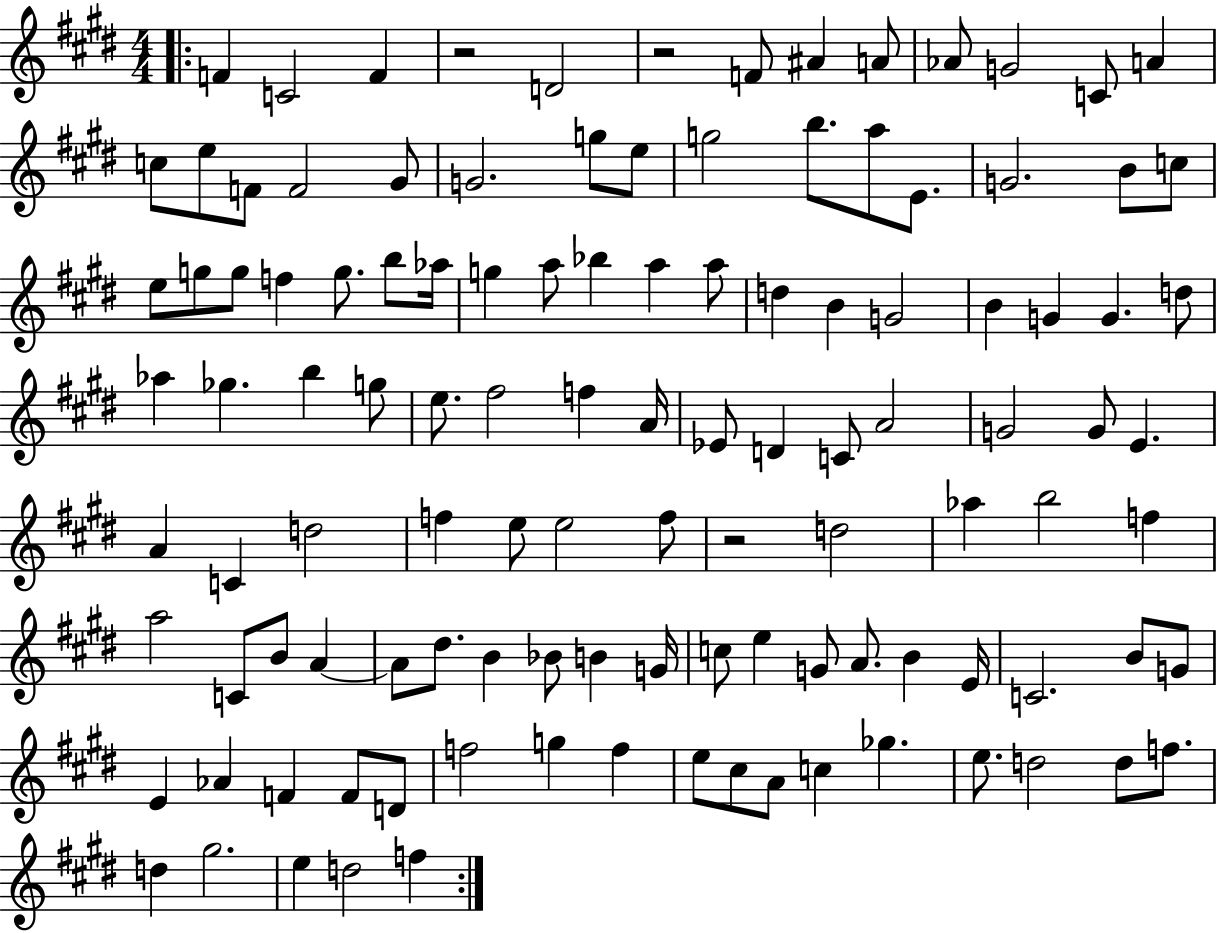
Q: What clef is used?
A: treble